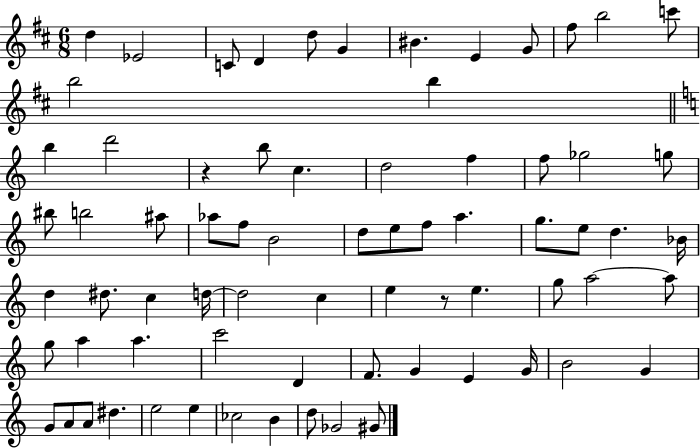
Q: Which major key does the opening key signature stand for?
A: D major